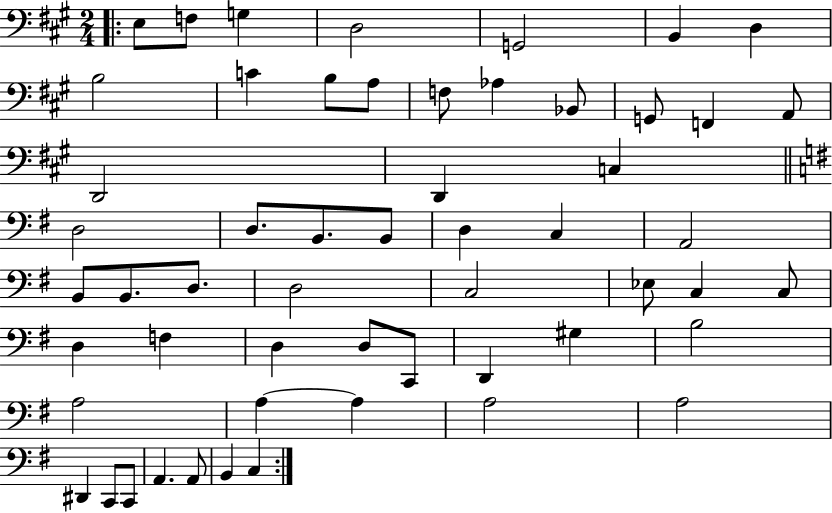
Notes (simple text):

E3/e F3/e G3/q D3/h G2/h B2/q D3/q B3/h C4/q B3/e A3/e F3/e Ab3/q Bb2/e G2/e F2/q A2/e D2/h D2/q C3/q D3/h D3/e. B2/e. B2/e D3/q C3/q A2/h B2/e B2/e. D3/e. D3/h C3/h Eb3/e C3/q C3/e D3/q F3/q D3/q D3/e C2/e D2/q G#3/q B3/h A3/h A3/q A3/q A3/h A3/h D#2/q C2/e C2/e A2/q. A2/e B2/q C3/q